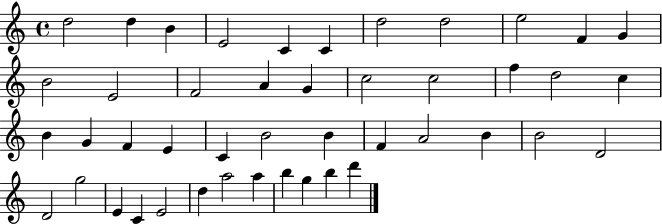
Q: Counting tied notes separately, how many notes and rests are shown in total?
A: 45